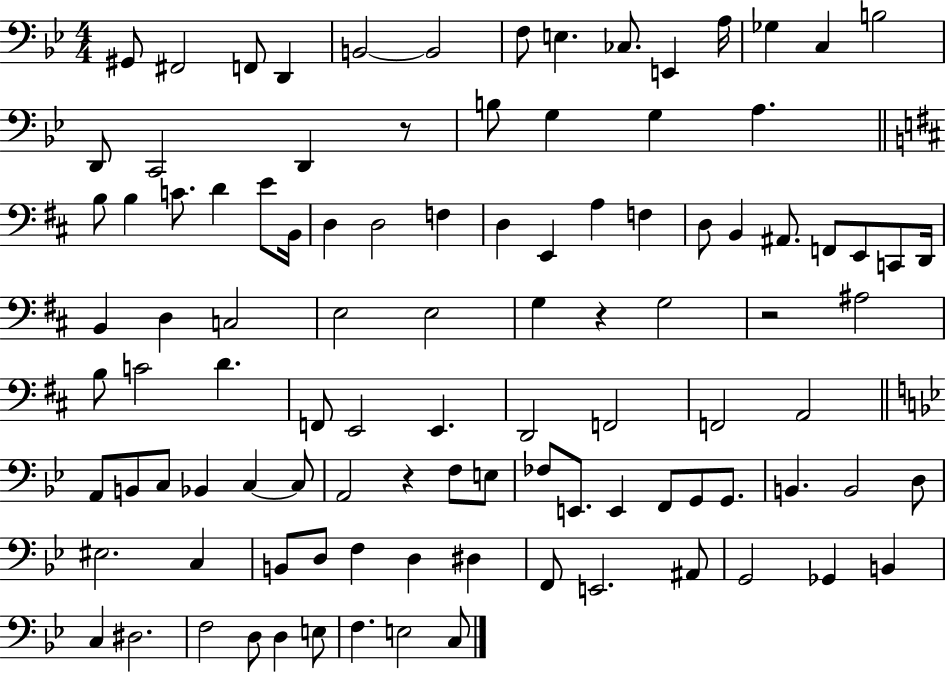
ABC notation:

X:1
T:
M:4/4
L:1/8
K:Bb clef=bass
^G,, ^F,,4 =F,, D,,2 | =B,,4- =B,,4 | F, =E,3 _C,3/2 =E,,2 A,/2 | _G,2 C,2 =B,4 |
D,, C,,4 D,,2 z | =B, G,2 G,2 A,3 ||
K:D clef=bass
B, B,2 =C3/2 D2 E B,,/2 | D,2 D,4 =F,2 | D,2 E,,2 A,2 =F,2 | D, B,,2 ^A,,3/2 =F,, E,, =C,, D,,/2 |
B,,2 D,2 =C,4 | E,4 E,4 | G,2 z2 G,4 | z4 ^A,4 |
B, =C4 D3 | =F,, E,,4 E,,3 | D,,4 =F,,4 | =F,,4 A,,4 ||
K:Bb clef=bass
A,, =B,, C, _B,,2 C,2- C, | A,,4 z2 F, =E, | _F, =E,,3/2 =E,,2 =F,, G,, G,,3/2 | =B,,3 =B,,4 D, |
^E,6 C,2 | =B,, D, F,2 D,2 ^D,2 | F,, =E,,6 ^A,, | G,,4 _G,,2 =B,,2 |
C,2 ^D,6 | F,4 D, D,2 =E, | F,3 =E,4 C, |]